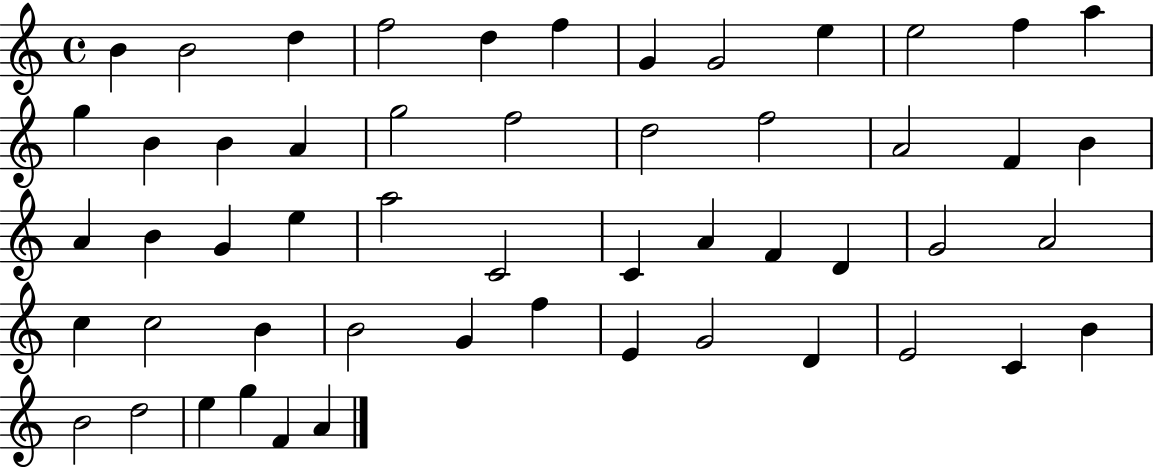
{
  \clef treble
  \time 4/4
  \defaultTimeSignature
  \key c \major
  b'4 b'2 d''4 | f''2 d''4 f''4 | g'4 g'2 e''4 | e''2 f''4 a''4 | \break g''4 b'4 b'4 a'4 | g''2 f''2 | d''2 f''2 | a'2 f'4 b'4 | \break a'4 b'4 g'4 e''4 | a''2 c'2 | c'4 a'4 f'4 d'4 | g'2 a'2 | \break c''4 c''2 b'4 | b'2 g'4 f''4 | e'4 g'2 d'4 | e'2 c'4 b'4 | \break b'2 d''2 | e''4 g''4 f'4 a'4 | \bar "|."
}